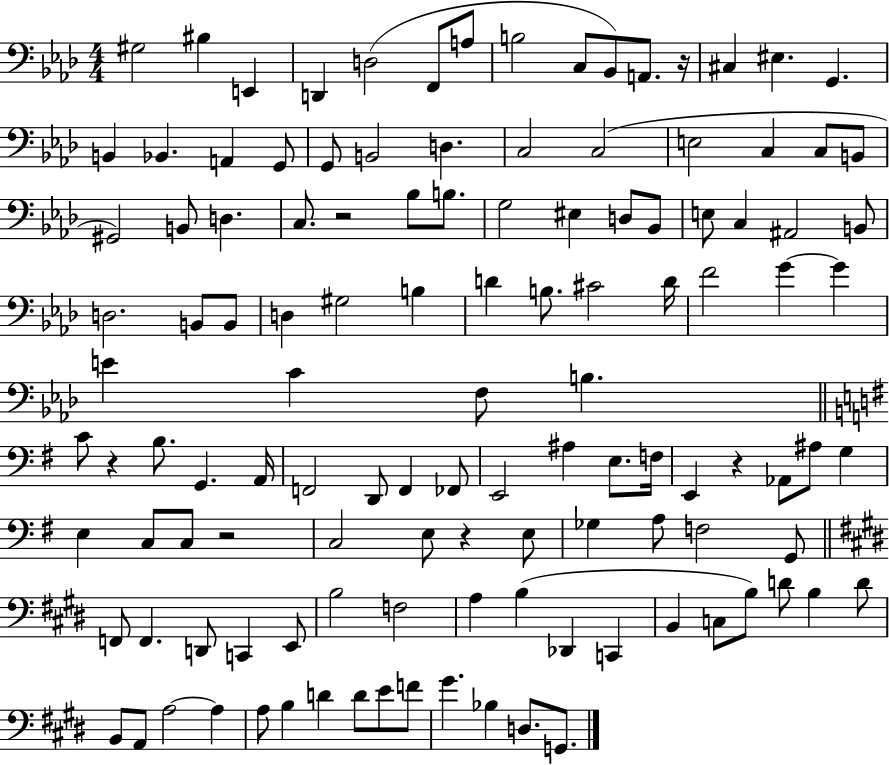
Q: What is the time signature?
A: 4/4